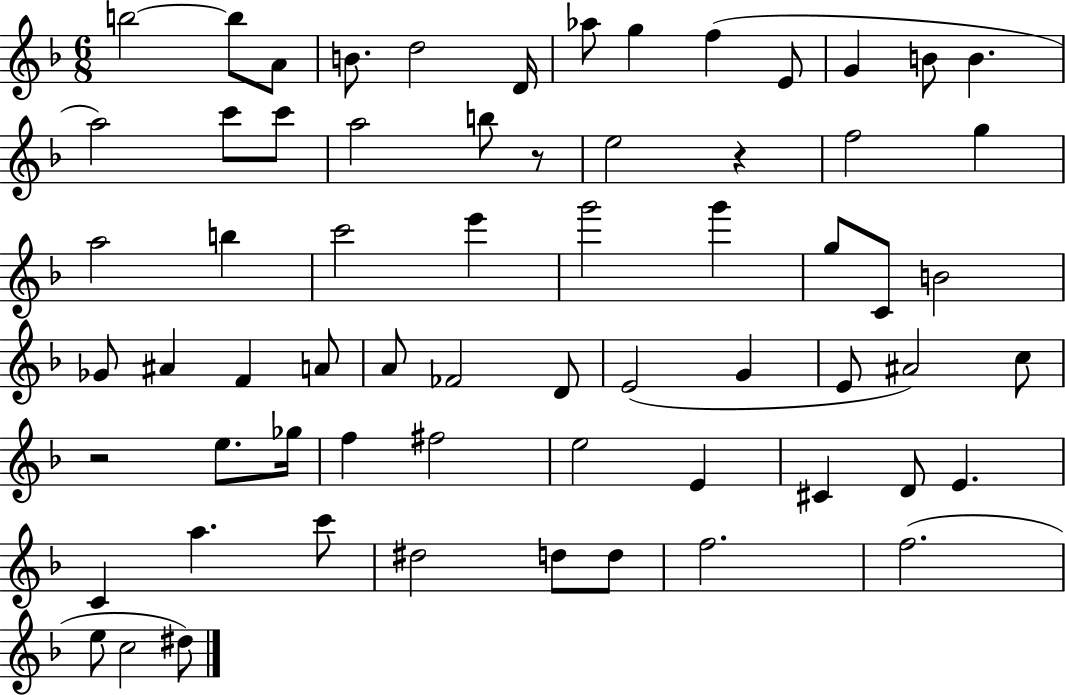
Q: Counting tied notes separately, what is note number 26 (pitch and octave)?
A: G6